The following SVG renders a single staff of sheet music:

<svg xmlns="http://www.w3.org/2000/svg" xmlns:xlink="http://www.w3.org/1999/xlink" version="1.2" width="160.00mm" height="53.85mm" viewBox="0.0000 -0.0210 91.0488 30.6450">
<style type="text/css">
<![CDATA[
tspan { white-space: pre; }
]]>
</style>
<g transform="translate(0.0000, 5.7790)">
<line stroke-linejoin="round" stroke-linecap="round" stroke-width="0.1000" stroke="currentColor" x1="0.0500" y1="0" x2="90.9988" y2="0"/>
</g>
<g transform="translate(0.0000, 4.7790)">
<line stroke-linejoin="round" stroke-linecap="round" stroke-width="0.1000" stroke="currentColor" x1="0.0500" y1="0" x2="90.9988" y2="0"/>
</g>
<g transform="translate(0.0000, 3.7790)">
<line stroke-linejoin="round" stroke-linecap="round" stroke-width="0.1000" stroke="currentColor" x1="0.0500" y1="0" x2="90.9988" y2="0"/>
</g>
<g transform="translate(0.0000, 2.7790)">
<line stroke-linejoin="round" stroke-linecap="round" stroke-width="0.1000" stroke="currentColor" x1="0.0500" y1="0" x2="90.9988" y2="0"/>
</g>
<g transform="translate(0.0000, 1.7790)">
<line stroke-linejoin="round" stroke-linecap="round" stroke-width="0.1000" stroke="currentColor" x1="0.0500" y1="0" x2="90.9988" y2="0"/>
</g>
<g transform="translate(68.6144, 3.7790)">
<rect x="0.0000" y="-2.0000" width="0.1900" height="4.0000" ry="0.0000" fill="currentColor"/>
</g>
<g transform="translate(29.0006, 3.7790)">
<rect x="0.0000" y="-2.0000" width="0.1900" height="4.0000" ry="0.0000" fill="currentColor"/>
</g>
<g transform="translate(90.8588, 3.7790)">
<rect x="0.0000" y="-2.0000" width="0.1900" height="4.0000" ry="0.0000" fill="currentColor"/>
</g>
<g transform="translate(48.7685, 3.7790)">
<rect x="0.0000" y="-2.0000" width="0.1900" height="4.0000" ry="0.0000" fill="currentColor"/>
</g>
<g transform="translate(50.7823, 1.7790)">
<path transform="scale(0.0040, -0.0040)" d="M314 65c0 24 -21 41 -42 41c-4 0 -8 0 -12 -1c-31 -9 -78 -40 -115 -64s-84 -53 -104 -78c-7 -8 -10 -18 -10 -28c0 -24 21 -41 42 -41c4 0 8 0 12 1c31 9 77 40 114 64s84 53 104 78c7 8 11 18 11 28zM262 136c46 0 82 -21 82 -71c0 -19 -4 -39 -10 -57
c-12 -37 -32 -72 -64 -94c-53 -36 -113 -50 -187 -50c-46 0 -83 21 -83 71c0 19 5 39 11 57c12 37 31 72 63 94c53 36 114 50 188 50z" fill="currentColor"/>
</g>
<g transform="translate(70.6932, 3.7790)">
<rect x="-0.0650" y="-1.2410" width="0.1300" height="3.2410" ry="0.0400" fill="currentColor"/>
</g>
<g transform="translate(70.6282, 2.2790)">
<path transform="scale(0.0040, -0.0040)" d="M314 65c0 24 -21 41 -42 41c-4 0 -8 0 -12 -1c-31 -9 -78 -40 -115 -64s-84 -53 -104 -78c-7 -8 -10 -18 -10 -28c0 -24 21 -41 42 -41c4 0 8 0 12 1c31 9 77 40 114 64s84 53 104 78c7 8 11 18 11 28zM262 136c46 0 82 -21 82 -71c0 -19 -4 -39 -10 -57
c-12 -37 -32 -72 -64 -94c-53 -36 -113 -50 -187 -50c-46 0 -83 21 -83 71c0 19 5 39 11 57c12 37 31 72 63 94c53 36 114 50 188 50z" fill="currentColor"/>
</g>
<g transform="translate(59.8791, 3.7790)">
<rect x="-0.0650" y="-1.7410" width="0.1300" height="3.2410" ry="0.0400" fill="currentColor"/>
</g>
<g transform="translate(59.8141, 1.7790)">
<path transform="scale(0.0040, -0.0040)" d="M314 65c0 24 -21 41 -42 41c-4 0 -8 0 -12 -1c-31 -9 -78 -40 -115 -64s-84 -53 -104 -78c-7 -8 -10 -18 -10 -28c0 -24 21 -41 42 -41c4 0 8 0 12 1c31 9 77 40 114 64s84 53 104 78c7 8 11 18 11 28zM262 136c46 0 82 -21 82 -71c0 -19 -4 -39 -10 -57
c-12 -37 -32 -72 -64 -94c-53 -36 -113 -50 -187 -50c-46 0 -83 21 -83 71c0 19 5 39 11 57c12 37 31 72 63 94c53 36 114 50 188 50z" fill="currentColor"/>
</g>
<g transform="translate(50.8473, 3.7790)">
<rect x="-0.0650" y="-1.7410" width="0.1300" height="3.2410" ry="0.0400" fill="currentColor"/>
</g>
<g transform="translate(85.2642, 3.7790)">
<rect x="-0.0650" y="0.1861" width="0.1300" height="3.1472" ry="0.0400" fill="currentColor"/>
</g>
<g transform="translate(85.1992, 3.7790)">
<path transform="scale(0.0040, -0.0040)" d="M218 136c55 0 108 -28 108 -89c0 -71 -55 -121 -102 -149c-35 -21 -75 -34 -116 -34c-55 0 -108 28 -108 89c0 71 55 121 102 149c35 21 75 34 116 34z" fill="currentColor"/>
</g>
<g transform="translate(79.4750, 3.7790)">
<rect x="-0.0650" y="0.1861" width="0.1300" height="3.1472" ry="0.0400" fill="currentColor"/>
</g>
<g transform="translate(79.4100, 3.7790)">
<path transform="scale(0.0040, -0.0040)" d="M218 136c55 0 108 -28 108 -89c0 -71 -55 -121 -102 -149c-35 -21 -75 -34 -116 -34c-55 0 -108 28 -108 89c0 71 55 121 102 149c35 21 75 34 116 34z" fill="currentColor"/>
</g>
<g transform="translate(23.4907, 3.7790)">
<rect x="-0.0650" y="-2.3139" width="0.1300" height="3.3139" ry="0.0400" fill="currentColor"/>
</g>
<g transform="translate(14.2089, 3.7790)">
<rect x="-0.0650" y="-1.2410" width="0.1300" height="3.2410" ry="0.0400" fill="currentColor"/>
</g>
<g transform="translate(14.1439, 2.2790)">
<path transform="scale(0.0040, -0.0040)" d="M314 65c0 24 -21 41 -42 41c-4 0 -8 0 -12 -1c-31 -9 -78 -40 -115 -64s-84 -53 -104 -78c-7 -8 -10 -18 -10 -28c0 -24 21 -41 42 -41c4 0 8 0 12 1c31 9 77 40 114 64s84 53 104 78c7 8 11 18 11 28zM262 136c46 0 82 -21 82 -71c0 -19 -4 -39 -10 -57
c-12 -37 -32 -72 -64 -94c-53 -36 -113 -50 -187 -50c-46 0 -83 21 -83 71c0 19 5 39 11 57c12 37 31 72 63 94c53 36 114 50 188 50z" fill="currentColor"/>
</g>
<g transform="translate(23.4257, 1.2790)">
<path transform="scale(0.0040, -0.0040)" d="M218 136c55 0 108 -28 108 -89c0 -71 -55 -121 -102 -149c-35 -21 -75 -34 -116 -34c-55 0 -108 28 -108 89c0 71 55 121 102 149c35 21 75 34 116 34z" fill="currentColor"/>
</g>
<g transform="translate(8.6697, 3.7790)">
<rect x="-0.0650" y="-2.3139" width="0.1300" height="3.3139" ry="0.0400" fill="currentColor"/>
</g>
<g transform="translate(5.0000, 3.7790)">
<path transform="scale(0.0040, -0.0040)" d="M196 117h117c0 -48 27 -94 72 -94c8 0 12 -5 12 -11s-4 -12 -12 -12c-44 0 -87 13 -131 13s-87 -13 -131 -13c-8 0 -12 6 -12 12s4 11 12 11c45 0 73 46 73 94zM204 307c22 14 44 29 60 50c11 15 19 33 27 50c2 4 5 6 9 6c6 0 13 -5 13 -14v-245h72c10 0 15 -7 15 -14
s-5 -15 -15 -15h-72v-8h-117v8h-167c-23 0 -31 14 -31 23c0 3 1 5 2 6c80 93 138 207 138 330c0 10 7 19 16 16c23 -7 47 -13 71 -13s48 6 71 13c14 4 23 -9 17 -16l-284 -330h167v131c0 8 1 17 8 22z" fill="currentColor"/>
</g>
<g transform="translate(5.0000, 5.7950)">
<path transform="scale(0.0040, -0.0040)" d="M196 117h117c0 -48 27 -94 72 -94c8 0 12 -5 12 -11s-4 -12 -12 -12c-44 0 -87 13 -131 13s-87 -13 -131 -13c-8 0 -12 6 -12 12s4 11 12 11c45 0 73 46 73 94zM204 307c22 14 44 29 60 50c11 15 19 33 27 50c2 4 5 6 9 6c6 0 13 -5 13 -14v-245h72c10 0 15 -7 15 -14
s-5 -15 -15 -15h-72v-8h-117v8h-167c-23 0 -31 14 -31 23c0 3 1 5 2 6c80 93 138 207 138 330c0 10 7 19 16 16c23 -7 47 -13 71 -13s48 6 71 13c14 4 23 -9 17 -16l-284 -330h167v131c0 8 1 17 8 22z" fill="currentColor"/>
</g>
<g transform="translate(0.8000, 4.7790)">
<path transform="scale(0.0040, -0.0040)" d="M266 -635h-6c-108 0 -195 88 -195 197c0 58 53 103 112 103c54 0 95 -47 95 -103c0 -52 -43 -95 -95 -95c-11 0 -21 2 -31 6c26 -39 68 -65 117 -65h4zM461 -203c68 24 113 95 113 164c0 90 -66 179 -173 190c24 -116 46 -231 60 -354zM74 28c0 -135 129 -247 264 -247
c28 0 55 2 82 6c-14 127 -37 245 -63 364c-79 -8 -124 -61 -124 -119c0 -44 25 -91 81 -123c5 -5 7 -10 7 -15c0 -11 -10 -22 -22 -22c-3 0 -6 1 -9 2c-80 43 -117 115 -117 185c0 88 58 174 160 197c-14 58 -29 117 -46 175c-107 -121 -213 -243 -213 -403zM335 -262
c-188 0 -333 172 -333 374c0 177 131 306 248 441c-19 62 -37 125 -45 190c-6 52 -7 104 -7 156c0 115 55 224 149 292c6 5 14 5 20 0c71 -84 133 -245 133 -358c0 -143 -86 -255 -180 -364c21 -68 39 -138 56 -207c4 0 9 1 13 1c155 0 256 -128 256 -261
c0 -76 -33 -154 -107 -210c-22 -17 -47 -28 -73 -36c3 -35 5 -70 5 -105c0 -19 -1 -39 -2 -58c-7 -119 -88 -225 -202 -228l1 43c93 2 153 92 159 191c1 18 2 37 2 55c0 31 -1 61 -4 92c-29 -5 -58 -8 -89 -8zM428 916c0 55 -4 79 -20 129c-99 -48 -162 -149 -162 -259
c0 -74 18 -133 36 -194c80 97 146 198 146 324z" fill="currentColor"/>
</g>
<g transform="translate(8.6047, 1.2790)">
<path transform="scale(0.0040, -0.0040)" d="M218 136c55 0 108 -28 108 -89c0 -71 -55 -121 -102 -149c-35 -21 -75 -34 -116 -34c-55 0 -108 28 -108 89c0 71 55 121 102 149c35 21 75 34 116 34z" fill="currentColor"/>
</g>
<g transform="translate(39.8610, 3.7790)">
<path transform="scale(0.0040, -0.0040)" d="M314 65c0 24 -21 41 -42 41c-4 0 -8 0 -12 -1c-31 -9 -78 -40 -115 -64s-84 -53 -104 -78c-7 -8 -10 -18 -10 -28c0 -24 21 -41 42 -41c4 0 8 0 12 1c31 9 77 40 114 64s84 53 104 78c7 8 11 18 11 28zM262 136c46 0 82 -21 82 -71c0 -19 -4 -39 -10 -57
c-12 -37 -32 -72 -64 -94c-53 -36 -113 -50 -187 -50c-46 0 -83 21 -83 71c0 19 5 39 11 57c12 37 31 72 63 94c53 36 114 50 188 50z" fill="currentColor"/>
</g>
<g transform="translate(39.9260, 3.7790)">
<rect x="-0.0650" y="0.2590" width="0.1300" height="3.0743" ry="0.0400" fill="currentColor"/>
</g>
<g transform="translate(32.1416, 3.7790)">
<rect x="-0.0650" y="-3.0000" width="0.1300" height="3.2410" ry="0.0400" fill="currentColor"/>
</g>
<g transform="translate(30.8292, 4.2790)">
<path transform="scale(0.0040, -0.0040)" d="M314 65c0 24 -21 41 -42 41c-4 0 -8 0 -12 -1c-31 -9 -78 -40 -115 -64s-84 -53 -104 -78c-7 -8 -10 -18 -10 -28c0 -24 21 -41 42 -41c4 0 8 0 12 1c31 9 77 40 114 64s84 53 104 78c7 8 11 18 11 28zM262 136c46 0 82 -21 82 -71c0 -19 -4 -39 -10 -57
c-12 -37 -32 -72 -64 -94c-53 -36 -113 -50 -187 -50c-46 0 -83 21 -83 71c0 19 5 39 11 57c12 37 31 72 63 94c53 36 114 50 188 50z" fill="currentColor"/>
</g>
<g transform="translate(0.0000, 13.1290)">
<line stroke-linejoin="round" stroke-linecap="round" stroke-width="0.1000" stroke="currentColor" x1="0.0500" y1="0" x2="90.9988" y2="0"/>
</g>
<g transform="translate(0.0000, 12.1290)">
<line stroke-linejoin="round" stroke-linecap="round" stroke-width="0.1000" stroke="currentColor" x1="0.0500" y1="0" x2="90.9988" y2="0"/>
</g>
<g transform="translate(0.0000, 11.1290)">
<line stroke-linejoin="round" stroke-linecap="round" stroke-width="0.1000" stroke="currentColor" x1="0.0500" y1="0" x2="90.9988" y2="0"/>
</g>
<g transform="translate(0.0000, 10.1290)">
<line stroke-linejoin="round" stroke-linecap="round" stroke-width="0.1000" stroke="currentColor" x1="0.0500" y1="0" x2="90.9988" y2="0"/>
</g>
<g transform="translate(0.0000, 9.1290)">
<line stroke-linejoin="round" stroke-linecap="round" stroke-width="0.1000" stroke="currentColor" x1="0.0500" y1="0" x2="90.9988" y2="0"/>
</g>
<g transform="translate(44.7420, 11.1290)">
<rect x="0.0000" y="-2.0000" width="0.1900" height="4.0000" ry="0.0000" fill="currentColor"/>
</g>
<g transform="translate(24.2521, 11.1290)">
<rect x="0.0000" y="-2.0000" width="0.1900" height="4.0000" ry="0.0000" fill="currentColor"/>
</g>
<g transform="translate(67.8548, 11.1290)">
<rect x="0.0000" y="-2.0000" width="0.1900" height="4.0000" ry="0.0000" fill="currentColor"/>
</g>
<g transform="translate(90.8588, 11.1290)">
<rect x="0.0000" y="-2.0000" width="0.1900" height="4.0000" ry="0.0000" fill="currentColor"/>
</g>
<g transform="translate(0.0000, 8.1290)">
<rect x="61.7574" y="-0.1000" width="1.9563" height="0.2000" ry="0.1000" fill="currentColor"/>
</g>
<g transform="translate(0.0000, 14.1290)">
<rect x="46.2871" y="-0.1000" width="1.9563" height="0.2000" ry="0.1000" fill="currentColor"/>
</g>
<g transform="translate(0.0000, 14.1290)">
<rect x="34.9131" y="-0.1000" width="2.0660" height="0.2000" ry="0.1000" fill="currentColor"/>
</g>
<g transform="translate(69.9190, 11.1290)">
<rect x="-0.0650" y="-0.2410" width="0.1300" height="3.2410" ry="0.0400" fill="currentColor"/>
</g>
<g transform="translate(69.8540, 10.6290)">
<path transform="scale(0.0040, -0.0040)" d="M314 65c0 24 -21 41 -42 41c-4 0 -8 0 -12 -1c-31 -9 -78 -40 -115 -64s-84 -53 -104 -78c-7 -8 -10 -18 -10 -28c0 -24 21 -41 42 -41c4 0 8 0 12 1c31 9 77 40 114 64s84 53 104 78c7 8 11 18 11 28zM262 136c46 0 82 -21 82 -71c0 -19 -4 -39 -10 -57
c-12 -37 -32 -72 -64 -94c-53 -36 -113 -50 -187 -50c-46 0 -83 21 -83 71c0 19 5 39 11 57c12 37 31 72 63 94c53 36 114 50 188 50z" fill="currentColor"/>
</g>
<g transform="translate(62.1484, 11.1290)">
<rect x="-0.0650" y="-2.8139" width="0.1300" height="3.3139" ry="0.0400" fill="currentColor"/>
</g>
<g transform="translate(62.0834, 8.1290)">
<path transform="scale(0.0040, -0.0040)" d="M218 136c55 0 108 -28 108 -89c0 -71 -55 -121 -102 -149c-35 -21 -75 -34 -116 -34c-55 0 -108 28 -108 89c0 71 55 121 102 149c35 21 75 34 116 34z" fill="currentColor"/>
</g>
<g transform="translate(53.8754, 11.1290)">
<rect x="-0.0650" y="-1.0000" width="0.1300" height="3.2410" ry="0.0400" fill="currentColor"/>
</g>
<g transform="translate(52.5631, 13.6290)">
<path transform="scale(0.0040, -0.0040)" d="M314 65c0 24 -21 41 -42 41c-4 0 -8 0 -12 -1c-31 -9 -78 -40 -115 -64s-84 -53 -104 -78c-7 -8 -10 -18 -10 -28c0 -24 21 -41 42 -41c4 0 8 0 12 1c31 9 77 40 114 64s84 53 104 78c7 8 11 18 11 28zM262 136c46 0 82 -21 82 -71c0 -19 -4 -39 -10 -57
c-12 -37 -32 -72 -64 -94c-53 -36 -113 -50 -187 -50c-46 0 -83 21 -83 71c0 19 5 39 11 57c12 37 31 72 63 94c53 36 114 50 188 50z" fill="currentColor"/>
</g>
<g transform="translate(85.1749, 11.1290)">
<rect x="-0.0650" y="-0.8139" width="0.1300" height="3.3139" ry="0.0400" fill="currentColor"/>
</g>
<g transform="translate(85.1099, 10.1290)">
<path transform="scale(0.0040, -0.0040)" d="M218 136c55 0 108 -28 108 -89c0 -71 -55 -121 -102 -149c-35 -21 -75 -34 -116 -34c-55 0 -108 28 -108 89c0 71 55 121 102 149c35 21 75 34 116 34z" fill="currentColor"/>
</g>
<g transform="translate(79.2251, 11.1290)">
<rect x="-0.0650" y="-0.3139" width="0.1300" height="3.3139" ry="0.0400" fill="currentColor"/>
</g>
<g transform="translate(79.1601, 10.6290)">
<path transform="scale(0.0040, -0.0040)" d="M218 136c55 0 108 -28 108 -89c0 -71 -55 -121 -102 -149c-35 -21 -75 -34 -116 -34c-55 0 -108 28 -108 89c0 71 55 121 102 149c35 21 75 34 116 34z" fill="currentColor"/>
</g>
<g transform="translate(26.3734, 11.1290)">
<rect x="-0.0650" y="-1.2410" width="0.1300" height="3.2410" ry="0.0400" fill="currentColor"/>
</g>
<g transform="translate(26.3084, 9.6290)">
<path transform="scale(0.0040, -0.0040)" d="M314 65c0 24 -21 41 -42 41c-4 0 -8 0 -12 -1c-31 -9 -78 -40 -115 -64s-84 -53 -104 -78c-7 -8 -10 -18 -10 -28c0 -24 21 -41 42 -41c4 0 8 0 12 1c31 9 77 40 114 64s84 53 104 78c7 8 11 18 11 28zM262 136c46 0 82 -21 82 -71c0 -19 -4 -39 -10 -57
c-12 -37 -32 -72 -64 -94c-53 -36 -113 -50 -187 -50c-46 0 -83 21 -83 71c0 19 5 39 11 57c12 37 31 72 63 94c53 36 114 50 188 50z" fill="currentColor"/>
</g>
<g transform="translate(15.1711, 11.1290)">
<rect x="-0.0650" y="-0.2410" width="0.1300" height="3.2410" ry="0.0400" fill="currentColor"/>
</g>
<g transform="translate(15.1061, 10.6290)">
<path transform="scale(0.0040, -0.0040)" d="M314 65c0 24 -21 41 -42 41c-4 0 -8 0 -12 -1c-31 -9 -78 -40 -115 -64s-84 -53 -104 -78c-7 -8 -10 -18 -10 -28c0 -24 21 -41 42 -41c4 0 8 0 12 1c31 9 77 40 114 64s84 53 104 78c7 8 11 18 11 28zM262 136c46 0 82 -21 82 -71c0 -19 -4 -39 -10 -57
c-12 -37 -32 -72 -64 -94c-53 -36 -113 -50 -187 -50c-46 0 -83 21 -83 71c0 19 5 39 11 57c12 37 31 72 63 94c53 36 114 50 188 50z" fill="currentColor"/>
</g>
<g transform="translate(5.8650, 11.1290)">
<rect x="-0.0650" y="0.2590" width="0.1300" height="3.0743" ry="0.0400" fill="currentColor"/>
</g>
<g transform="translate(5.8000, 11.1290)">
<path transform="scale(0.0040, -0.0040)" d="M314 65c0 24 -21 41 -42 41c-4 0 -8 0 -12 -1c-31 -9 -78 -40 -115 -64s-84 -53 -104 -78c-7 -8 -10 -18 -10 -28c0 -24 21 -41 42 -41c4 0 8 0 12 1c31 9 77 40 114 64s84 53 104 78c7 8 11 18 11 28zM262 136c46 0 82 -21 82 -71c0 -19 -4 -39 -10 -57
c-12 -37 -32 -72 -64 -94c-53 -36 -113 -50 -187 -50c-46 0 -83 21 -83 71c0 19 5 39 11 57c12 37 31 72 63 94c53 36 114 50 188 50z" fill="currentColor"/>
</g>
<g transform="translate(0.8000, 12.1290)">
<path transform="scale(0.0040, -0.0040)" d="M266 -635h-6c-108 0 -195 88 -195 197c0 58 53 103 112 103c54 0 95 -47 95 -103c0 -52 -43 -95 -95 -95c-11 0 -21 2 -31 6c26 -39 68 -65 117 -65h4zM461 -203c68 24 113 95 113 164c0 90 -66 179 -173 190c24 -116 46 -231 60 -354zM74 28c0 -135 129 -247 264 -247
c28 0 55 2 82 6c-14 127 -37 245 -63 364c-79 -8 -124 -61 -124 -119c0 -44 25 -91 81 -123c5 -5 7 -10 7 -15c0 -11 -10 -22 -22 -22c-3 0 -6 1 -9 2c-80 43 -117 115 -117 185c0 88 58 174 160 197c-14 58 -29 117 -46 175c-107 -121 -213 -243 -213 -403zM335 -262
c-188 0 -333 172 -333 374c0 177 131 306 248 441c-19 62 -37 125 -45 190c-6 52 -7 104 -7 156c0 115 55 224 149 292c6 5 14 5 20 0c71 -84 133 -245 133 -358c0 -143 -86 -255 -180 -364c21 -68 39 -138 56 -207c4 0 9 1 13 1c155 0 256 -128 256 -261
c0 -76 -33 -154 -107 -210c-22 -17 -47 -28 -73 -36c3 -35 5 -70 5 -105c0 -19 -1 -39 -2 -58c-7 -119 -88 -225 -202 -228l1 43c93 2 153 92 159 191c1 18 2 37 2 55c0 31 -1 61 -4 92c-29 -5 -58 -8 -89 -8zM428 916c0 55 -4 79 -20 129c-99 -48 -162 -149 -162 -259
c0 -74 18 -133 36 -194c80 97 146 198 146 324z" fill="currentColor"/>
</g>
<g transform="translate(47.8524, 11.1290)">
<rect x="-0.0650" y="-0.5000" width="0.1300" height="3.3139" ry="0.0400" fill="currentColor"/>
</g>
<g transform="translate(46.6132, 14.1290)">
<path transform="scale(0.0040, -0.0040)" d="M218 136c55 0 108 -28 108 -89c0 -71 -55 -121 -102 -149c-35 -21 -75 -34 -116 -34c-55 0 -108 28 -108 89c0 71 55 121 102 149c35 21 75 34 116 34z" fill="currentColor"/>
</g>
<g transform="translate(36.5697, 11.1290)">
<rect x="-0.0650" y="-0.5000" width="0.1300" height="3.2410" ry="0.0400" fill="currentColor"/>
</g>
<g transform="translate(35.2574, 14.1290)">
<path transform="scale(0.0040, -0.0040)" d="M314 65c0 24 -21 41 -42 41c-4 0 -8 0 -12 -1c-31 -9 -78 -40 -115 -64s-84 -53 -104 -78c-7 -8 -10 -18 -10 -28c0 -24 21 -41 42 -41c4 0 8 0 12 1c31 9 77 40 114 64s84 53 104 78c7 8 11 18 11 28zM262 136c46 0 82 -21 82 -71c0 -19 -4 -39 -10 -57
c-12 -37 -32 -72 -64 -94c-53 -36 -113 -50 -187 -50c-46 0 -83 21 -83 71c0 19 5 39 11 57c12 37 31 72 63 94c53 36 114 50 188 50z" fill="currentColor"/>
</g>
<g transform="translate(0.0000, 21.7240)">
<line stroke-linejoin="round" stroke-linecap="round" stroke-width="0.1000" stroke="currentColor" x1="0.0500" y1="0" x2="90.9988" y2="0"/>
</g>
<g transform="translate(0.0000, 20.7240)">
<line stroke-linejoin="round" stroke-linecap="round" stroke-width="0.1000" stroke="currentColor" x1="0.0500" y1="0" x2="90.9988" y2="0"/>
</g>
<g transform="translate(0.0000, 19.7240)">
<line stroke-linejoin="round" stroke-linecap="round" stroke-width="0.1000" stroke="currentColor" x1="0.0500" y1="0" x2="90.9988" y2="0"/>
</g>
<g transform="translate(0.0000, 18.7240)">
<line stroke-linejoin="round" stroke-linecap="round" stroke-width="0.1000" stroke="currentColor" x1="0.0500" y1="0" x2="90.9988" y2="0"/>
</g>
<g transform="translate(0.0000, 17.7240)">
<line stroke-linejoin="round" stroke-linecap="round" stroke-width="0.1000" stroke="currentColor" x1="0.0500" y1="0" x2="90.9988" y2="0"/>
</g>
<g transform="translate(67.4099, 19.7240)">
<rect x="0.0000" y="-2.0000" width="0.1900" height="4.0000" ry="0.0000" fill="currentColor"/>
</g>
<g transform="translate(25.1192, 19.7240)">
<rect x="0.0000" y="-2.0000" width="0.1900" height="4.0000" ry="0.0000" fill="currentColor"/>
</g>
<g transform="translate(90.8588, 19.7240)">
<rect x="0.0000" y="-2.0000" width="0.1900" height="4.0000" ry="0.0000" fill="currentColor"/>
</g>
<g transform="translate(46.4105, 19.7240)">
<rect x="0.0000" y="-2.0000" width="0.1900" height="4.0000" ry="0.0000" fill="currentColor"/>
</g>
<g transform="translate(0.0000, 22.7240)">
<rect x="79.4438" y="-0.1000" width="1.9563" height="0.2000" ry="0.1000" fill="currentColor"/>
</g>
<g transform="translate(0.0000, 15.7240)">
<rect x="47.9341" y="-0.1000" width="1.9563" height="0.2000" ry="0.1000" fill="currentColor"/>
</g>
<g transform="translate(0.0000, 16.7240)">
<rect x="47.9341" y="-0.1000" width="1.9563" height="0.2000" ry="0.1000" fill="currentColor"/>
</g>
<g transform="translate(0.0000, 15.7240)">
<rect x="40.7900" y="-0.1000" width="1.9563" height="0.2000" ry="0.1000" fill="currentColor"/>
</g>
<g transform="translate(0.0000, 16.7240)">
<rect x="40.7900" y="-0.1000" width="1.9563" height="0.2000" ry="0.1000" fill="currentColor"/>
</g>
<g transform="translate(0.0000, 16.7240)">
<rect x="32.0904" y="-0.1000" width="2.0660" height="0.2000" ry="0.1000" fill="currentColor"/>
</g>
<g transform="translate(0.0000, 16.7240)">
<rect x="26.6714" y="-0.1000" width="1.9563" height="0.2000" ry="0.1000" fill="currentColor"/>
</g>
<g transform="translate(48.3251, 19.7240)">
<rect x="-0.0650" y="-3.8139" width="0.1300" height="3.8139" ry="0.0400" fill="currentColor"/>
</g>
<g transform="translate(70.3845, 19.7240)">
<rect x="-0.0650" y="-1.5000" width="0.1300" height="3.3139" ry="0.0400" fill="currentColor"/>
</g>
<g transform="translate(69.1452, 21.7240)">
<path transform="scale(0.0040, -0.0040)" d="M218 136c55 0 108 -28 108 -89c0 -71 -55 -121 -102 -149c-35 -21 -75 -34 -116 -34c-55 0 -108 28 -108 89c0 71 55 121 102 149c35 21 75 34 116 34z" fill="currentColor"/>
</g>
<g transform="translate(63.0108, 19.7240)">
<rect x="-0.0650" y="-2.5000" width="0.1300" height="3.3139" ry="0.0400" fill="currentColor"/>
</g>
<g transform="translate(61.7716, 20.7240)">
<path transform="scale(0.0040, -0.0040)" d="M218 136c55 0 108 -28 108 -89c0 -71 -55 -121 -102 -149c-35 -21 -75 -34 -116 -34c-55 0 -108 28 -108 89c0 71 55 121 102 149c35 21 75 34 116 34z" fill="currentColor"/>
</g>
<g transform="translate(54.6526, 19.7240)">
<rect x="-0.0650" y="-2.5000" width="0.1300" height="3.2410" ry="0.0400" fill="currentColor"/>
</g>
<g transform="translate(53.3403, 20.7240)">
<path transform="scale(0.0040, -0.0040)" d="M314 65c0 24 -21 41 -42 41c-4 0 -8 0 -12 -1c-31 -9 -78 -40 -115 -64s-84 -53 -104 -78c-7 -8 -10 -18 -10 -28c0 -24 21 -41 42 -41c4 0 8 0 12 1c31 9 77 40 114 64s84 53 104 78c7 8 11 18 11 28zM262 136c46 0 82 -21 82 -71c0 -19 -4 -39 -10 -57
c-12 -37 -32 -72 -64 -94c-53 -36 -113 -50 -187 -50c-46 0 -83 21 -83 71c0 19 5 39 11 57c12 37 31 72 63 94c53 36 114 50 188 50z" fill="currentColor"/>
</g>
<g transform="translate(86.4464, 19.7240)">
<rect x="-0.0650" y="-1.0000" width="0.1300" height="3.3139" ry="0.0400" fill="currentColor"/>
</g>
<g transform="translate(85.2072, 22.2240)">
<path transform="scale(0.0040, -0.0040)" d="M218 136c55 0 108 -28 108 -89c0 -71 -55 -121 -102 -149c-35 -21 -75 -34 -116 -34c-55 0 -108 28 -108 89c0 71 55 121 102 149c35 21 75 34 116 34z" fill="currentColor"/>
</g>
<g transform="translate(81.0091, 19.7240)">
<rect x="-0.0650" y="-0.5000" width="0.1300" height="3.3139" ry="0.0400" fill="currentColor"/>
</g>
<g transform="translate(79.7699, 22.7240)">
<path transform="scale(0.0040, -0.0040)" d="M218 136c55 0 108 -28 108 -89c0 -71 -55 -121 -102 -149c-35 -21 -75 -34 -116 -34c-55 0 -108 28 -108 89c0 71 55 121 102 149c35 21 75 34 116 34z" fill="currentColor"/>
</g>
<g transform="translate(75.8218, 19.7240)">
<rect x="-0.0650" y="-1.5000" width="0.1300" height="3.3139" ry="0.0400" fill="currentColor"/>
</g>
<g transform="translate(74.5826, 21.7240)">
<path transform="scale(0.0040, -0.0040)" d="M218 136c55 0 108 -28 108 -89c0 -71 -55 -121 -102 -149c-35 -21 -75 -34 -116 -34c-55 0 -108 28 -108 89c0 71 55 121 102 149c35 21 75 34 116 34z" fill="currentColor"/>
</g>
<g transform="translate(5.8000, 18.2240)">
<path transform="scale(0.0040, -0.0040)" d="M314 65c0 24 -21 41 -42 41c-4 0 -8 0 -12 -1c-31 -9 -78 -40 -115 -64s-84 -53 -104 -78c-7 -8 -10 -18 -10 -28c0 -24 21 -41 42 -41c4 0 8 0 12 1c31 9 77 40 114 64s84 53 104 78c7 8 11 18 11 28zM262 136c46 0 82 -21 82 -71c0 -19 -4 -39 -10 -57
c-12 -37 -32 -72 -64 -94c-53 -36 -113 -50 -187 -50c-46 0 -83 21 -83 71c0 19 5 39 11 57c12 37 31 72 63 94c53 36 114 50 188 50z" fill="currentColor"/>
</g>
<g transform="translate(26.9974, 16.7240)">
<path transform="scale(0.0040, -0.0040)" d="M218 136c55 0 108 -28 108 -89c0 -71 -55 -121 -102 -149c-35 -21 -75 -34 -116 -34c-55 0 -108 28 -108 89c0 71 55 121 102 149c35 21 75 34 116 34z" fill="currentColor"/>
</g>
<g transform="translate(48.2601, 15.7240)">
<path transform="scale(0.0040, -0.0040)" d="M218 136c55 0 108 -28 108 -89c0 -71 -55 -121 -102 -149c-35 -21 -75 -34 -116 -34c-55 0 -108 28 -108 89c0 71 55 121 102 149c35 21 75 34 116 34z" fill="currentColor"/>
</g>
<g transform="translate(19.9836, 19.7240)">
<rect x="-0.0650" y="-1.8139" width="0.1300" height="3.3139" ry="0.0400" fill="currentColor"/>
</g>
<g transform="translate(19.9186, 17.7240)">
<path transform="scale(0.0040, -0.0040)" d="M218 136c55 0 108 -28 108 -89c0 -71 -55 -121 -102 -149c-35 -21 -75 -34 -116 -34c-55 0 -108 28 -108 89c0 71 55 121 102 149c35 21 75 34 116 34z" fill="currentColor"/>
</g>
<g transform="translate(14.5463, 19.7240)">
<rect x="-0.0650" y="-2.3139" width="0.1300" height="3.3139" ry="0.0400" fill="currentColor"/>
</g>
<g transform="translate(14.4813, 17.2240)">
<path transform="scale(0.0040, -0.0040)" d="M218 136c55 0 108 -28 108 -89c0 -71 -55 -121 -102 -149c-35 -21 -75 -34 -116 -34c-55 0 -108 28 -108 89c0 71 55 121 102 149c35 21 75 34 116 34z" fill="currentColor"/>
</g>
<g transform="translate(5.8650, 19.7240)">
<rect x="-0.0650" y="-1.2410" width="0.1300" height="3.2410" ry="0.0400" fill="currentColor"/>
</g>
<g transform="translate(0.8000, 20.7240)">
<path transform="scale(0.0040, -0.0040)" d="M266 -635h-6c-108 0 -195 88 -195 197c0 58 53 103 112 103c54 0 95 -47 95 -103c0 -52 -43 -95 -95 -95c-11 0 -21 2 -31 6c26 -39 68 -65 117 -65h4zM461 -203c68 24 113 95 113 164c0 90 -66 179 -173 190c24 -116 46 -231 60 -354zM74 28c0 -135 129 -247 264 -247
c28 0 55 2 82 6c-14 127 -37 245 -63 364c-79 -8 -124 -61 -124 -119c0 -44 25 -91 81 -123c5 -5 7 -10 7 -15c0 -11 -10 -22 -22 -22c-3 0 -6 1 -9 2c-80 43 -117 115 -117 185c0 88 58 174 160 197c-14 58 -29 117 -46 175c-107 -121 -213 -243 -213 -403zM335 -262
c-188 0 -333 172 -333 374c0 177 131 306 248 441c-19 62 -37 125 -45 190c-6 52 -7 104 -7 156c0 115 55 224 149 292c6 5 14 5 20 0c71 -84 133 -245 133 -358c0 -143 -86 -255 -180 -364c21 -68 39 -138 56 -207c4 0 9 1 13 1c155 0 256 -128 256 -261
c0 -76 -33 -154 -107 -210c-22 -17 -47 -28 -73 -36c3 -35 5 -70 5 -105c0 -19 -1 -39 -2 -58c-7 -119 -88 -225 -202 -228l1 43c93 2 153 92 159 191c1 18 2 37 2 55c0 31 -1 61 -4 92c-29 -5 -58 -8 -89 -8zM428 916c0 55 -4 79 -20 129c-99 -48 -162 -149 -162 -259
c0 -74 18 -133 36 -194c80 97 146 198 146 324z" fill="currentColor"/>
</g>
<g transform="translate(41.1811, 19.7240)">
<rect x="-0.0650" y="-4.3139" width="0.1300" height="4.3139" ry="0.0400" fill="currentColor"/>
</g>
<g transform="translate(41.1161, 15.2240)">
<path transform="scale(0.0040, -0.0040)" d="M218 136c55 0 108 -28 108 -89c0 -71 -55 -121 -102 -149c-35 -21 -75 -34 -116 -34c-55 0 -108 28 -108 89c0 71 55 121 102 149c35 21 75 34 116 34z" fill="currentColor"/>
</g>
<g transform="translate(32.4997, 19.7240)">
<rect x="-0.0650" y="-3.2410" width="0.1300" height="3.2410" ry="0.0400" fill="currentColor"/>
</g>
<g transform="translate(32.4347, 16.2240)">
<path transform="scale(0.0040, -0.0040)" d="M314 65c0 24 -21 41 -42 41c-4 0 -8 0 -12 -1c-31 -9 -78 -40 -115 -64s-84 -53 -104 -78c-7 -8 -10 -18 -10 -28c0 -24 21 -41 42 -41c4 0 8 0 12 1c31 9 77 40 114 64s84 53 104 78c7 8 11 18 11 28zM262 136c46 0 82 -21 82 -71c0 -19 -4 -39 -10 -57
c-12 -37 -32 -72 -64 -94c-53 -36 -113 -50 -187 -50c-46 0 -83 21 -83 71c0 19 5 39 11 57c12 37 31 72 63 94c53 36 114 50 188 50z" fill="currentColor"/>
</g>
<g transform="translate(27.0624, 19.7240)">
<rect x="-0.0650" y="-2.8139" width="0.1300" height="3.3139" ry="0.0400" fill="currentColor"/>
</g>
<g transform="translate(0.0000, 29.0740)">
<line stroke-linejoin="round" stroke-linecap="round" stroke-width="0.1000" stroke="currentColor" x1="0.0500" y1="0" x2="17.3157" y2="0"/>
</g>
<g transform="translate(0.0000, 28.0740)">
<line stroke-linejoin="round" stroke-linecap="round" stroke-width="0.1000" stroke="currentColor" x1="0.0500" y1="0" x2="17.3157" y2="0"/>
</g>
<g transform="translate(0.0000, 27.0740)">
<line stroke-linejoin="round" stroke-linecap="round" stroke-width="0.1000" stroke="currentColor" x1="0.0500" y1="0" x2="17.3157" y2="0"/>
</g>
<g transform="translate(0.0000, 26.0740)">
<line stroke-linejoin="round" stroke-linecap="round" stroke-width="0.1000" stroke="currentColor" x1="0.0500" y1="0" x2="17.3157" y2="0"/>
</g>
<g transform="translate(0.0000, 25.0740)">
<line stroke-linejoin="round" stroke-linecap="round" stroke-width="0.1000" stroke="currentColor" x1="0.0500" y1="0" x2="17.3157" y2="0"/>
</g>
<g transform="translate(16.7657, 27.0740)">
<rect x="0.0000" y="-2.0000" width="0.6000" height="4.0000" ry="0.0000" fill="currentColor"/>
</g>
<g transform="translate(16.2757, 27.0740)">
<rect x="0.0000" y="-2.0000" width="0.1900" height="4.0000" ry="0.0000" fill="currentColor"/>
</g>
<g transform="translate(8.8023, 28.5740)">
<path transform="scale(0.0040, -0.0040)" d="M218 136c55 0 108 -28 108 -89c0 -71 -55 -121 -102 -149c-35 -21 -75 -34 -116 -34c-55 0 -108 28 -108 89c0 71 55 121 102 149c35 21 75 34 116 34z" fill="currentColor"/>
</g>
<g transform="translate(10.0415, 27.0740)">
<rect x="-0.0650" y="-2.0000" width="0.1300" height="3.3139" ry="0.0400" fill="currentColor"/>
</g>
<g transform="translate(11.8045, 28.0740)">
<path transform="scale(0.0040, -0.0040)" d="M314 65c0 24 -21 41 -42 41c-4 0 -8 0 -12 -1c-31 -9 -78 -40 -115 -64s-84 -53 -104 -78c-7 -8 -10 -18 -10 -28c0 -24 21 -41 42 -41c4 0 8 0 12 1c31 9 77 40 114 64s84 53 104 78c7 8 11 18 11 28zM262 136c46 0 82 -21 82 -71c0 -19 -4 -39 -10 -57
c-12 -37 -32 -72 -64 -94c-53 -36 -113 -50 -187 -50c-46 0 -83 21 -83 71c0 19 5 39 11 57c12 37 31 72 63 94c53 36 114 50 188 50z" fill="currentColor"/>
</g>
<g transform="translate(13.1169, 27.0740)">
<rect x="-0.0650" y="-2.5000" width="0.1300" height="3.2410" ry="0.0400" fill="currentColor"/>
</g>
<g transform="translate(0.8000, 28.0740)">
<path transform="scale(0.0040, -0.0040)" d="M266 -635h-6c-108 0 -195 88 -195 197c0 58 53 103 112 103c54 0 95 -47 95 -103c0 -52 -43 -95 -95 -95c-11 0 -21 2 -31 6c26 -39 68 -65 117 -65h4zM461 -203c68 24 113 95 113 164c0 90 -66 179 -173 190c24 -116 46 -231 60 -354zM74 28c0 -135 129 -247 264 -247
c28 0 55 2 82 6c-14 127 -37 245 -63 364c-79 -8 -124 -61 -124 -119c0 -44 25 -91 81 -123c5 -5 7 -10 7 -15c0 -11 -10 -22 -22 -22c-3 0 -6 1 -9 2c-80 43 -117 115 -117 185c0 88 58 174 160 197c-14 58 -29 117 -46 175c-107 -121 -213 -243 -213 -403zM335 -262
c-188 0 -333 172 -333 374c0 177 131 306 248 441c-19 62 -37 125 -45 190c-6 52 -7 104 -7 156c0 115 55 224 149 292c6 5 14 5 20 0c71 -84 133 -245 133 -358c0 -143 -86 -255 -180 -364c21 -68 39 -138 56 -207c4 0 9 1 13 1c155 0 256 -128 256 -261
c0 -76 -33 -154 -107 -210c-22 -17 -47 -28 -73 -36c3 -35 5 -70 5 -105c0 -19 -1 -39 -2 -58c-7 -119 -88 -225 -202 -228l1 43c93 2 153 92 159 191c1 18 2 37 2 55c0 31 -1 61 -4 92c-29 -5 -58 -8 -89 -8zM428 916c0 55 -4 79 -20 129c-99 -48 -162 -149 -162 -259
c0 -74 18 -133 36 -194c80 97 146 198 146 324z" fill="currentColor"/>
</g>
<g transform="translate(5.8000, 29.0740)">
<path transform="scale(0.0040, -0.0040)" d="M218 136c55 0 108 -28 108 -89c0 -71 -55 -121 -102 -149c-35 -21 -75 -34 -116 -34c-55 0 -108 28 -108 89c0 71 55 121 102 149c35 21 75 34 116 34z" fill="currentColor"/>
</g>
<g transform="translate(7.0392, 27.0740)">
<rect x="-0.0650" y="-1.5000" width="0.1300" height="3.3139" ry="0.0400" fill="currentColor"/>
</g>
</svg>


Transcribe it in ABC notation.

X:1
T:
M:4/4
L:1/8
K:C
g2 e4 g2 | A4 B4 | f4 f4 | e4 B2 B2 |
B4 c4 | e4 C4 | C2 D4 a2 | c4 c2 d2 |
e4 g2 f2 | a2 b4 d'2 | c'2 G4 G2 | E2 E2 C2 D2 |
E2 F2 G4 |]